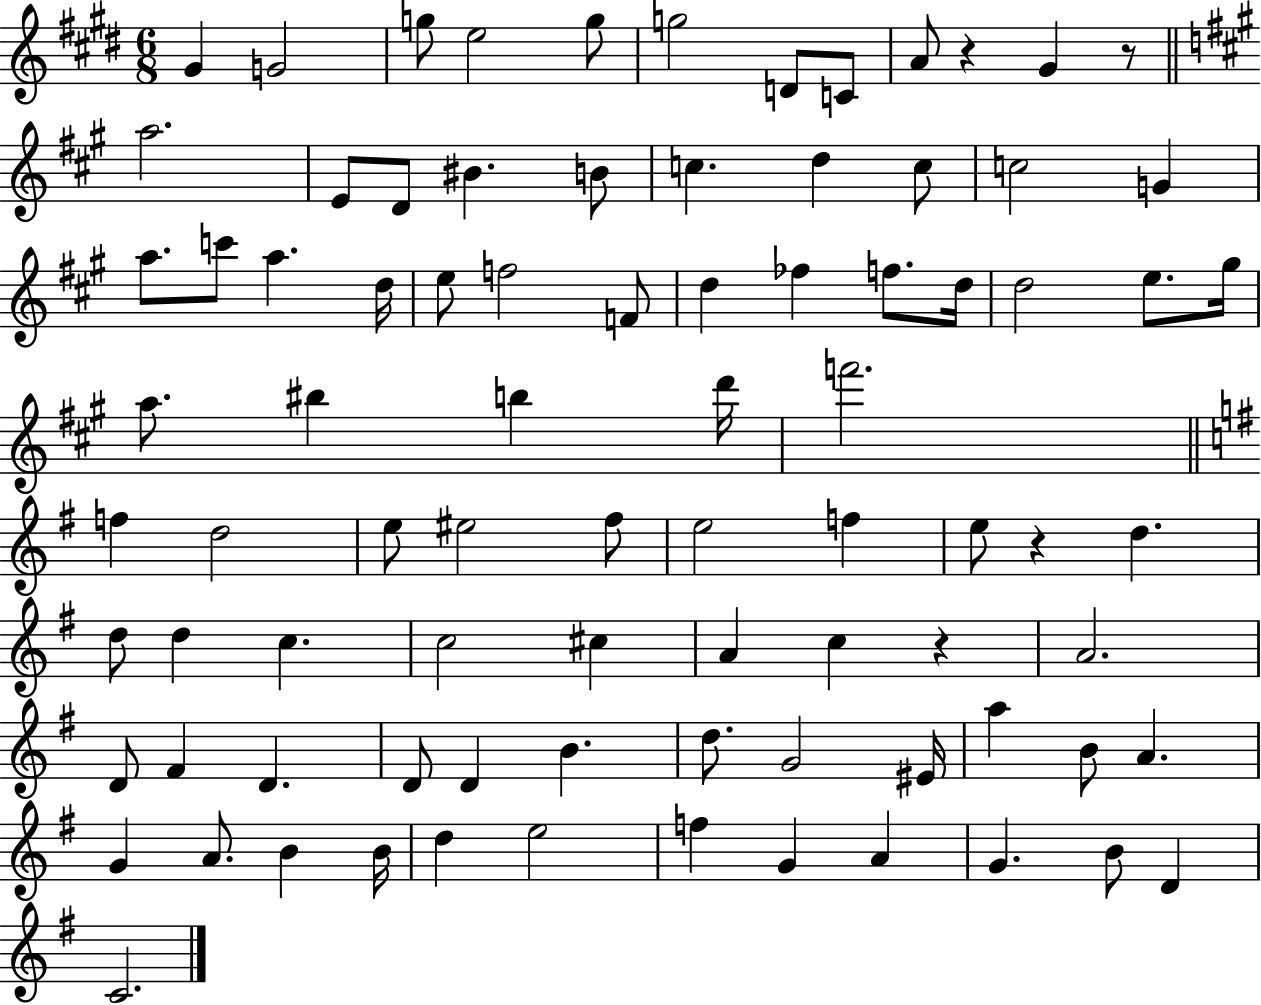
X:1
T:
M:6/8
L:1/8
K:E
G2 =G4 | =g e4 =g | =g4 =D =C | A z2 G2 z ||
K:A
a6 | E D ^B3 =B | =c3 d2 =c | =c4 =G2 |
a3/2 =c' a3 d/2 | e =f4 =F | d2 _f2 =f3/2 d/2 | d4 e3/2 g/2 |
a3/2 ^b2 =b2 d'/2 | =f'6 ||
K:Em
=f2 d4 | e ^e4 f | e4 =f2 | e z2 d3 |
d d2 c3 | c4 ^c2 | A2 c2 z2 | A6 |
D F2 D3 | D D2 B3 | d3/2 G4 ^E/2 | a2 B A3 |
G2 A3/2 B2 B/2 | d2 e4 | =f2 G2 A2 | G3 B D2 |
C6 |]